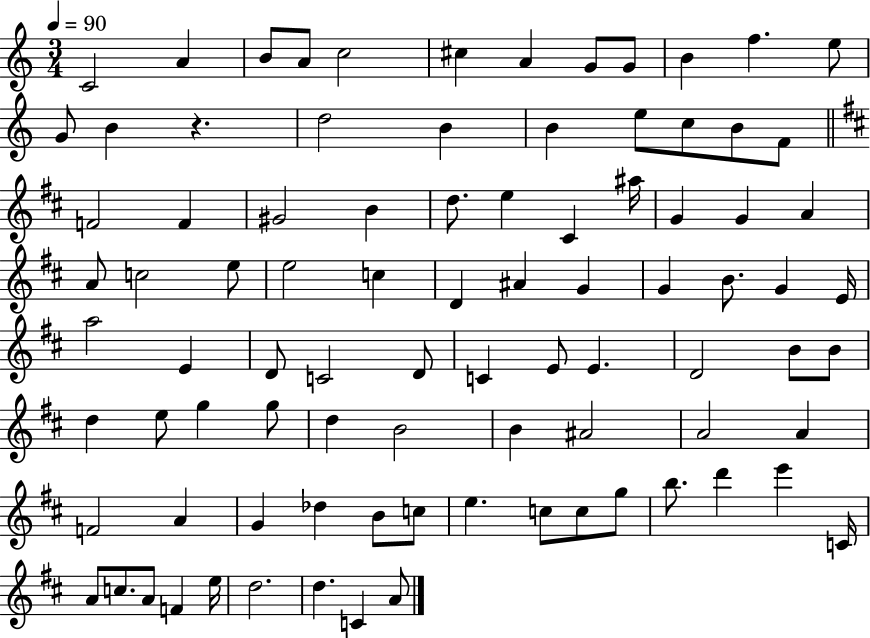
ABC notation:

X:1
T:
M:3/4
L:1/8
Q:1/4=90
K:C
C4 A2 | B A c4 | ^c2 A2 G G | B2 f3 e |
G B2 z3 | d4 B2 | B2 e c B F ||
K:D
=F4 =F2 | ^G4 B2 | d3/2 e2 C2 ^a/2 | G2 G2 A2 |
A =c4 e | e4 =c2 | D2 ^A2 G2 | G2 B3/2 G2 E/2 |
a4 E2 | D =C4 D | =C2 E E3 | D4 B B |
d2 e g2 g | d2 B4 | B2 ^A4 | A4 A2 |
=F4 A2 | G2 _d2 B =c | e3 =c =c g | b3/2 d'2 e'2 =C/2 |
A =c3/2 A =F2 e/2 | d6 | d3 =C2 A |]